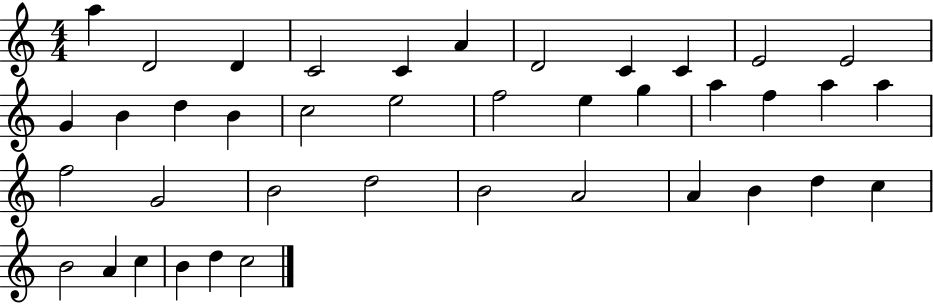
A5/q D4/h D4/q C4/h C4/q A4/q D4/h C4/q C4/q E4/h E4/h G4/q B4/q D5/q B4/q C5/h E5/h F5/h E5/q G5/q A5/q F5/q A5/q A5/q F5/h G4/h B4/h D5/h B4/h A4/h A4/q B4/q D5/q C5/q B4/h A4/q C5/q B4/q D5/q C5/h